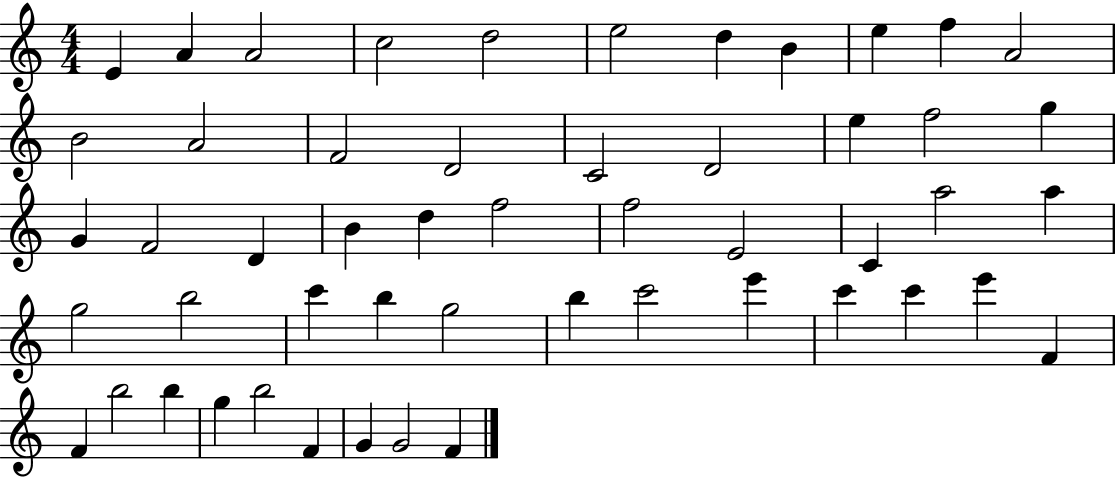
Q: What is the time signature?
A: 4/4